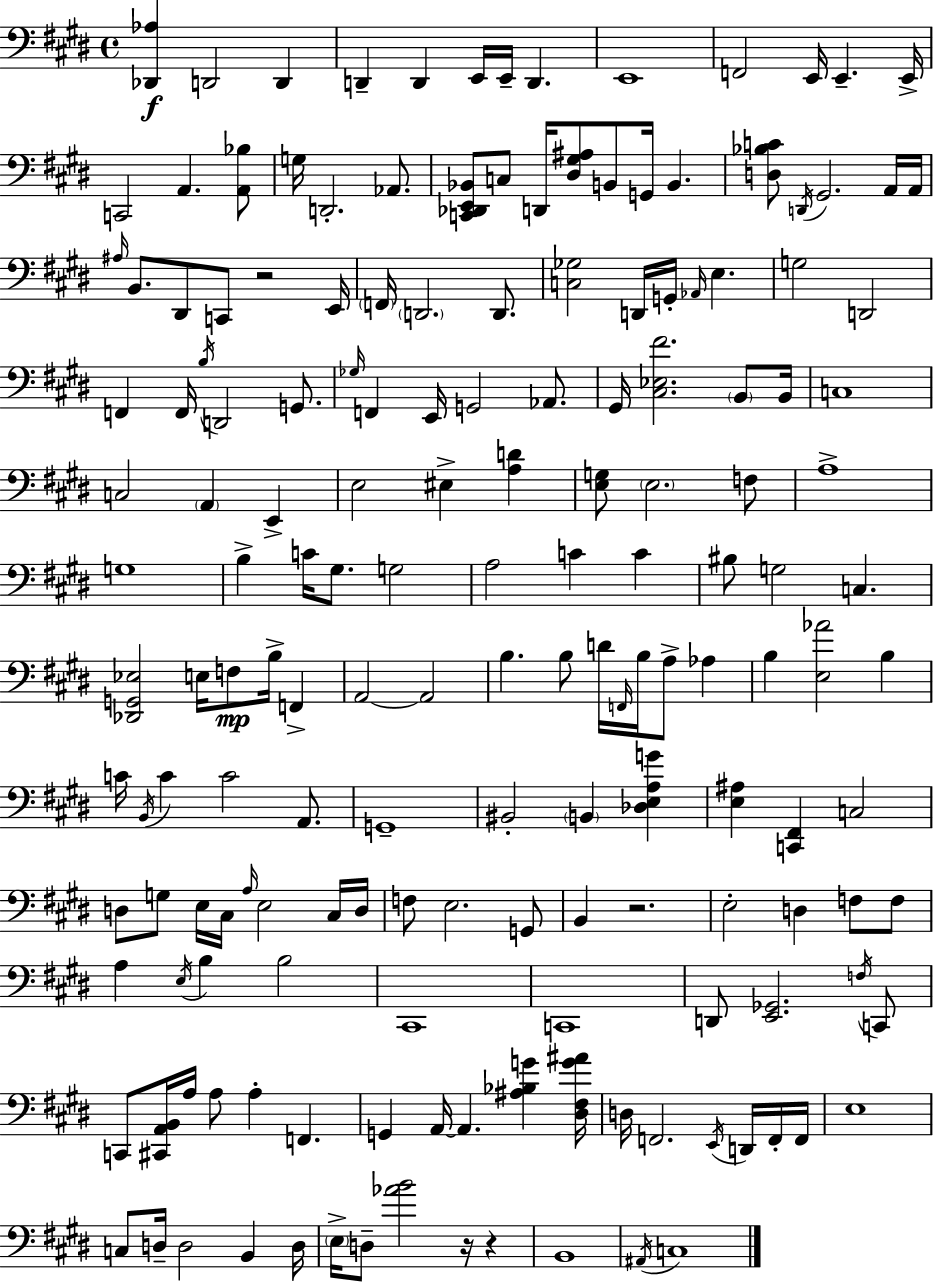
{
  \clef bass
  \time 4/4
  \defaultTimeSignature
  \key e \major
  <des, aes>4\f d,2 d,4 | d,4-- d,4 e,16 e,16-- d,4. | e,1 | f,2 e,16 e,4.-- e,16-> | \break c,2 a,4. <a, bes>8 | g16 d,2.-. aes,8. | <c, des, e, bes,>8 c8 d,16 <dis gis ais>8 b,8 g,16 b,4. | <d bes c'>8 \acciaccatura { d,16 } gis,2. a,16 a,16 | \break \grace { ais16 } b,8. dis,8 c,8 r2 e,16 | \parenthesize f,16 \parenthesize d,2. d,8. | <c ges>2 d,16 g,16-. \grace { aes,16 } e4. | g2 d,2 | \break f,4 f,16 \acciaccatura { b16 } d,2 g,8. | \grace { ges16 } f,4 e,16 g,2 aes,8. | gis,16 <cis ees fis'>2. \parenthesize b,8 b,16 | c1 | \break c2 \parenthesize a,4 e,4-> | e2 eis4-> <a d'>4 | <e g>8 \parenthesize e2. f8 | a1-> | \break g1 | b4-> c'16 gis8. g2 | a2 c'4 c'4 | bis8 g2 c4. | \break <des, g, ees>2 e16 f8\mp b16-> f,4-> | a,2~ a,2 | b4. b8 d'16 \grace { f,16 } b16 a8-> aes4 | b4 <e aes'>2 b4 | \break c'16 \acciaccatura { b,16 } c'4 c'2 a,8. | g,1-- | bis,2-. \parenthesize b,4 <des e a g'>4 | <e ais>4 <c, fis,>4 c2 | \break d8 g8 e16 cis16 \grace { a16 } e2 cis16 d16 | f8 e2. g,8 | b,4 r2. | e2-. d4 f8 f8 | \break a4 \acciaccatura { e16 } b4 b2 | cis,1 | c,1 | d,8 <e, ges,>2. \acciaccatura { f16 } c,8 | \break c,8 <cis, a, b,>16 a16 a8 a4-. f,4. | g,4 a,16~ a,4. <ais bes g'>4 <dis fis g' ais'>16 | d16 f,2. \acciaccatura { e,16 } d,16 f,16-. f,16 | e1 | \break c8 d16-- d2 b,4 d16 | \parenthesize e16-> d8-- <aes' b'>2 r16 r4 | b,1 | \acciaccatura { ais,16 } c1 | \break \bar "|."
}